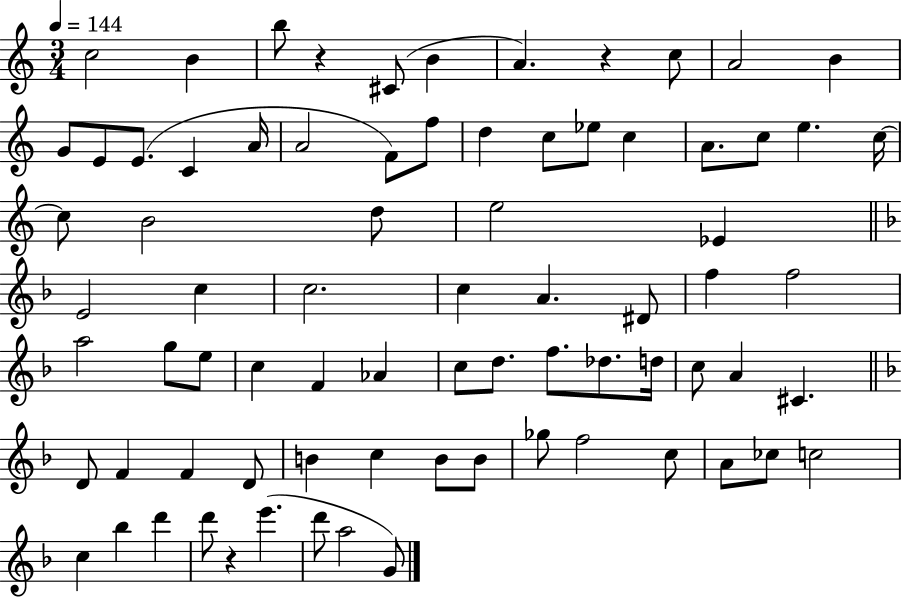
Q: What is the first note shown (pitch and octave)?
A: C5